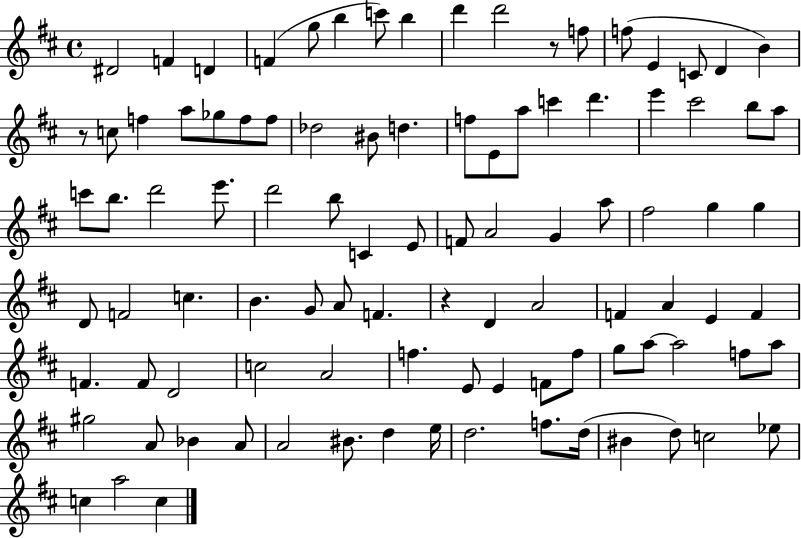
{
  \clef treble
  \time 4/4
  \defaultTimeSignature
  \key d \major
  dis'2 f'4 d'4 | f'4( g''8 b''4 c'''8) b''4 | d'''4 d'''2 r8 f''8 | f''8( e'4 c'8 d'4 b'4) | \break r8 c''8 f''4 a''8 ges''8 f''8 f''8 | des''2 bis'8 d''4. | f''8 e'8 a''8 c'''4 d'''4. | e'''4 cis'''2 b''8 a''8 | \break c'''8 b''8. d'''2 e'''8. | d'''2 b''8 c'4 e'8 | f'8 a'2 g'4 a''8 | fis''2 g''4 g''4 | \break d'8 f'2 c''4. | b'4. g'8 a'8 f'4. | r4 d'4 a'2 | f'4 a'4 e'4 f'4 | \break f'4. f'8 d'2 | c''2 a'2 | f''4. e'8 e'4 f'8 f''8 | g''8 a''8~ a''2 f''8 a''8 | \break gis''2 a'8 bes'4 a'8 | a'2 bis'8. d''4 e''16 | d''2. f''8. d''16( | bis'4 d''8) c''2 ees''8 | \break c''4 a''2 c''4 | \bar "|."
}